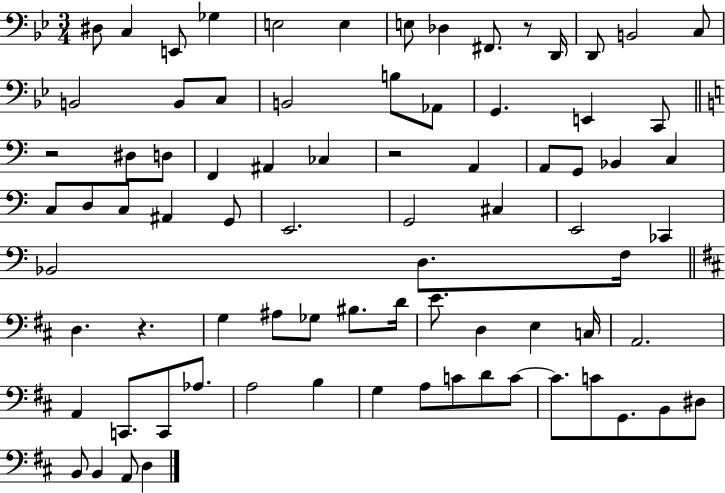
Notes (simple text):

D#3/e C3/q E2/e Gb3/q E3/h E3/q E3/e Db3/q F#2/e. R/e D2/s D2/e B2/h C3/e B2/h B2/e C3/e B2/h B3/e Ab2/e G2/q. E2/q C2/e R/h D#3/e D3/e F2/q A#2/q Cb3/q R/h A2/q A2/e G2/e Bb2/q C3/q C3/e D3/e C3/e A#2/q G2/e E2/h. G2/h C#3/q E2/h Cb2/q Bb2/h D3/e. F3/s D3/q. R/q. G3/q A#3/e Gb3/e B#3/e. D4/s E4/e. D3/q E3/q C3/s A2/h. A2/q C2/e. C2/e Ab3/e. A3/h B3/q G3/q A3/e C4/e D4/e C4/e C4/e. C4/e G2/e. B2/e D#3/e B2/e B2/q A2/e D3/q